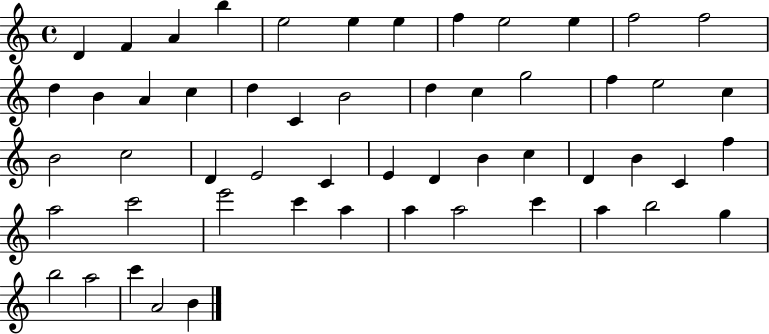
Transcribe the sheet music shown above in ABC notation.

X:1
T:
M:C
L:1/8
K:C
D2 F2 A2 b2 | e4 e2 e2 | f2 e4 e2 | f4 f4 |
d2 B2 A2 c2 | d2 C2 B4 | d2 c2 g4 | f2 e4 c2 |
B4 c4 | D2 E4 C2 | E2 D2 B2 c2 | D2 B2 C2 f2 |
a4 c'4 | e'4 c'2 a2 | a2 a4 c'2 | a2 b4 g2 |
b4 a4 | c'2 A4 B2 |]